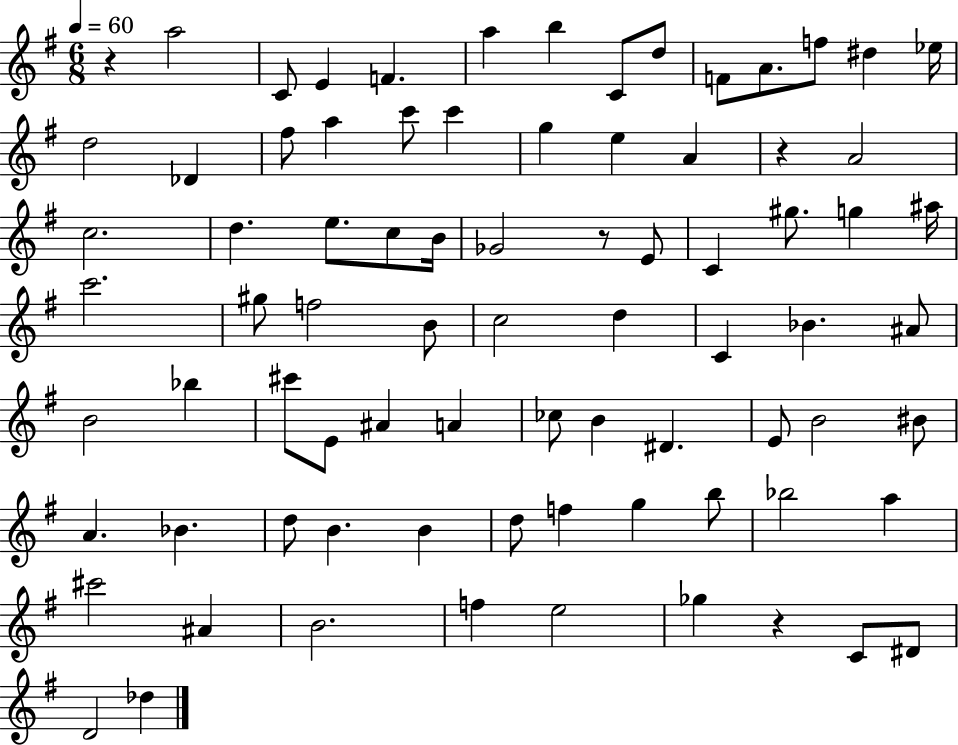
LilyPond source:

{
  \clef treble
  \numericTimeSignature
  \time 6/8
  \key g \major
  \tempo 4 = 60
  r4 a''2 | c'8 e'4 f'4. | a''4 b''4 c'8 d''8 | f'8 a'8. f''8 dis''4 ees''16 | \break d''2 des'4 | fis''8 a''4 c'''8 c'''4 | g''4 e''4 a'4 | r4 a'2 | \break c''2. | d''4. e''8. c''8 b'16 | ges'2 r8 e'8 | c'4 gis''8. g''4 ais''16 | \break c'''2. | gis''8 f''2 b'8 | c''2 d''4 | c'4 bes'4. ais'8 | \break b'2 bes''4 | cis'''8 e'8 ais'4 a'4 | ces''8 b'4 dis'4. | e'8 b'2 bis'8 | \break a'4. bes'4. | d''8 b'4. b'4 | d''8 f''4 g''4 b''8 | bes''2 a''4 | \break cis'''2 ais'4 | b'2. | f''4 e''2 | ges''4 r4 c'8 dis'8 | \break d'2 des''4 | \bar "|."
}